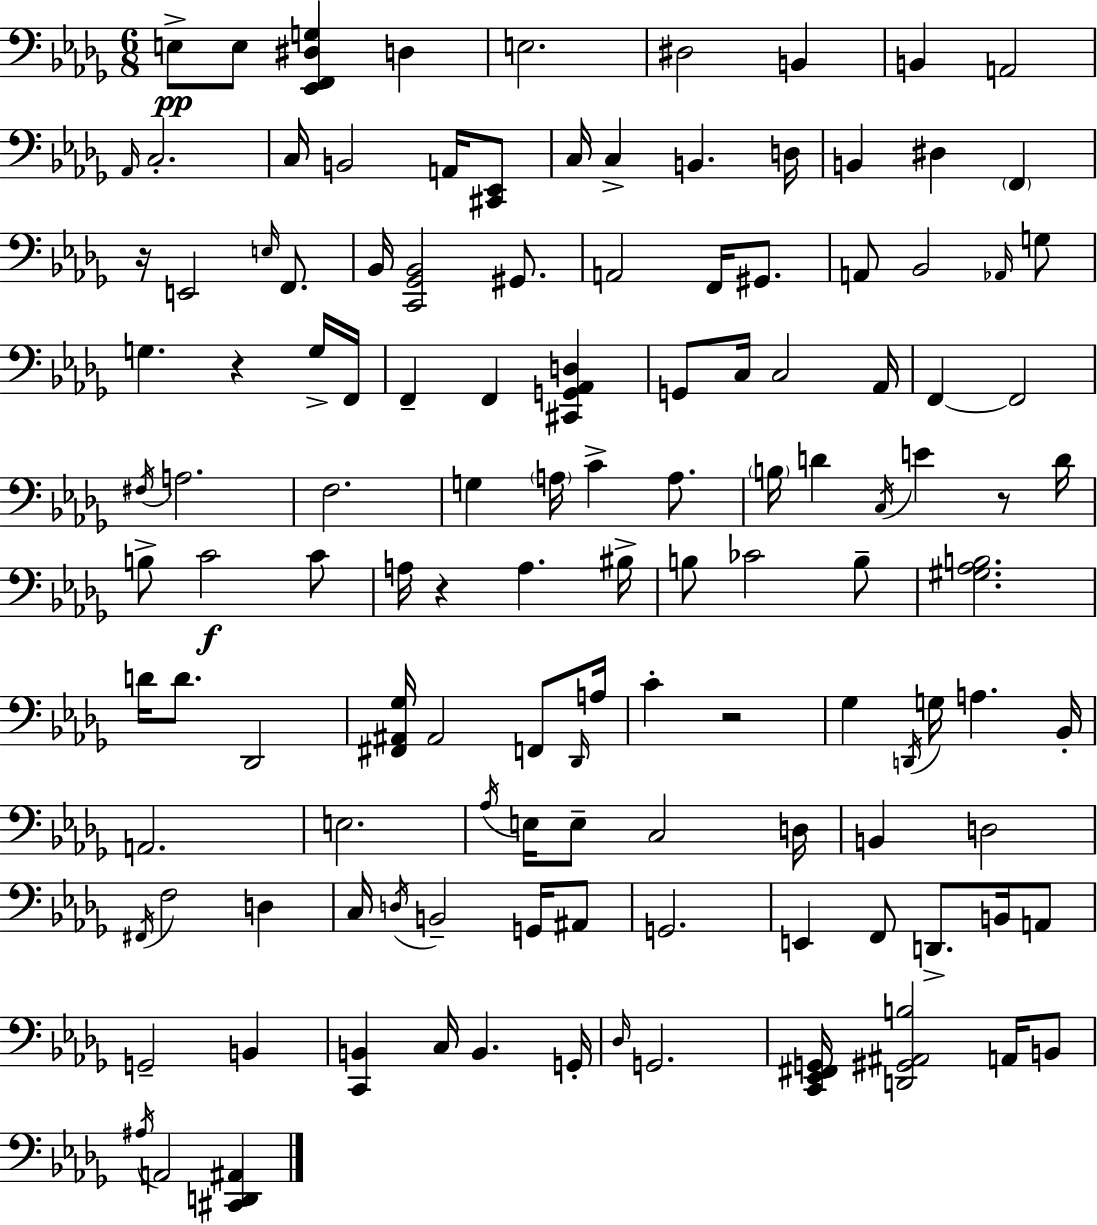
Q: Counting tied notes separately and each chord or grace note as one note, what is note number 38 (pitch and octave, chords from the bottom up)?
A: F2